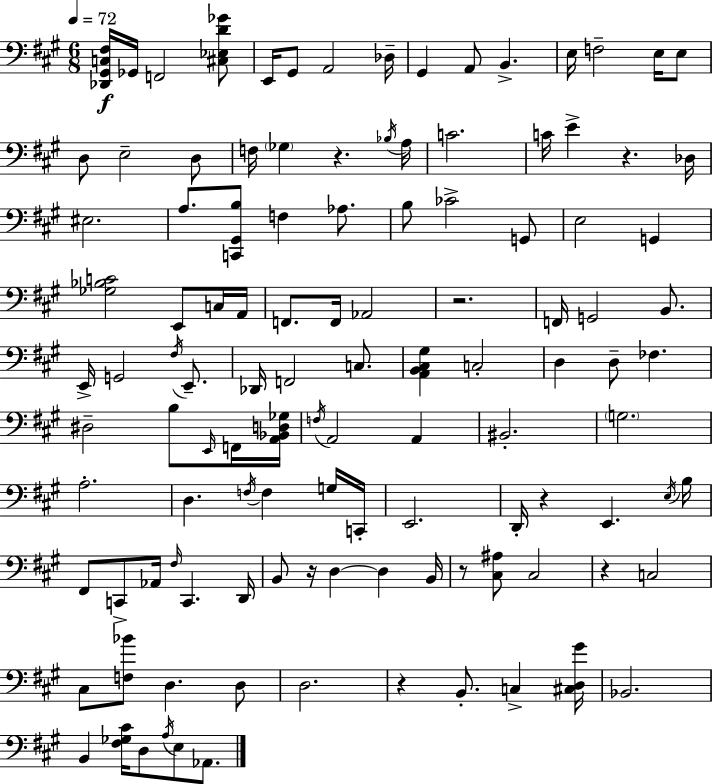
X:1
T:
M:6/8
L:1/8
Q:1/4=72
K:A clef=bass
!f![_D,,G,,=C,F,]/2 _G,,/2 =F,,4 [^C,_E,=D_G] | E,,/2 G,, A,,4 !tenuto!_D,/2 | G,,2 A,, !accent!B,,3 | E,/2 !tenuto!=F,4 E,/2 E, |
D, !tenuto!E,4 D, | =F,/2 _G,2 z3 {/_B,/2} A,/2 | =C6 | =C/2 !accent!E2 z3 _D,/2 |
^E,6 | A,3/2 [=C,,G,,B,] =F,2 _A,3/2 | B, !accent!_C4 =G,, | E,4 =G,,2 |
[_G,_B,=C]4 E,, =C,/2 A,,/2 | =F,,3/2 =F,,/2 _A,,4 | z6 | =F,,/2 =G,,4 B,,3/2 |
!accent!E,,/2 =G,,4 {/F,/2} !tenuto!E,,3/2 | _D,,/2 =F,,4 =C,3/2 | [A,,B,,C,G,]2 .=C,4 | D,2 !tenuto!D, _F,3 |
!tenuto!^D,4 B, {E,,/2} =F,,/2 [A,,_B,,=D,_G,]/2 | {/=F,/2} A,,4 A,,2 | .^B,,6 | =G,6 |
.A,6 | D,3 {/=F,/2} =F,2 =G,/2 .=C,,/2 | E,,6 | .D,,/2 z2 E,,3 {/E,/2} B,/2 |
F,, !accent!=C,, _A,,/2 {F,/2} =C,,3 D,,/2 | B,, z/2 D,2- D,2 B,,/2 | z [C,^A,] C,4 | z2 =C,4 |
C, [=F,_B] D,3 D, | D,6 | z2 .B,,3/2 !accent!=C,2 [^C,D,G]/2 | _B,,6 |
B,,2 [F,_G,C]/2 D, {/A,/2} E, _A,,3/2 |]